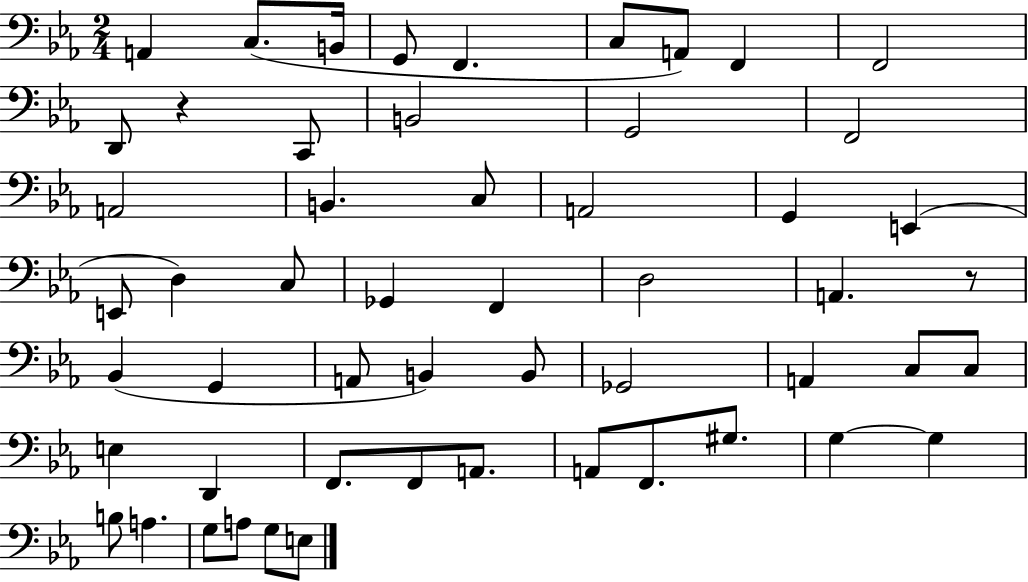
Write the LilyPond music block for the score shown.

{
  \clef bass
  \numericTimeSignature
  \time 2/4
  \key ees \major
  a,4 c8.( b,16 | g,8 f,4. | c8 a,8) f,4 | f,2 | \break d,8 r4 c,8 | b,2 | g,2 | f,2 | \break a,2 | b,4. c8 | a,2 | g,4 e,4( | \break e,8 d4) c8 | ges,4 f,4 | d2 | a,4. r8 | \break bes,4( g,4 | a,8 b,4) b,8 | ges,2 | a,4 c8 c8 | \break e4 d,4 | f,8. f,8 a,8. | a,8 f,8. gis8. | g4~ g4 | \break b8 a4. | g8 a8 g8 e8 | \bar "|."
}